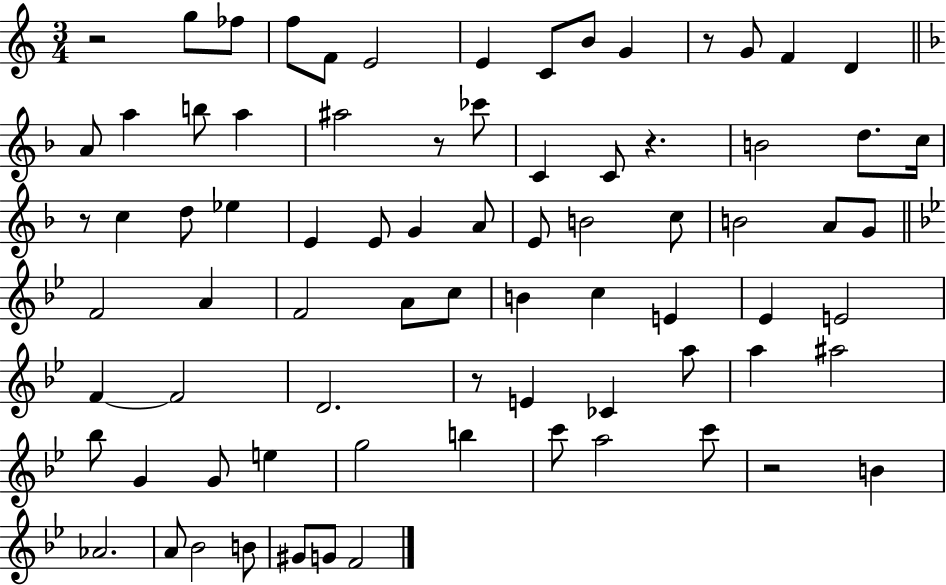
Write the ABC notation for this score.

X:1
T:
M:3/4
L:1/8
K:C
z4 g _f | f F E4 | E2 C B G2 | z G F2 D2 ||
K:F
A a2 =b a2 | ^a4 z _c' | C2 C z3 | =B4 d3/2 c/2 |
z c2 d _e2 | E2 E G2 A | E =B4 c | =B4 A G ||
K:Bb
F4 A2 | F4 A c | =B2 c2 =E2 | E2 =E4 |
F2- F4 | D6 | z =E2 _C2 a | a2 ^a4 |
b G2 G =e2 | g4 =b2 | c' a4 c' | z4 =B2 |
_A6 | A B4 =B | ^G =G F4 |]